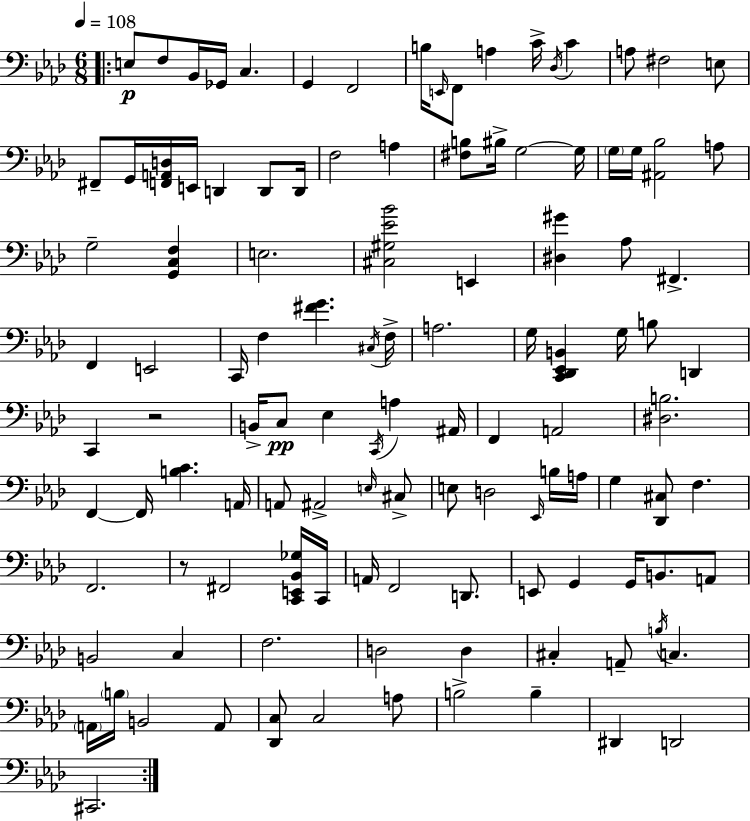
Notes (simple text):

E3/e F3/e Bb2/s Gb2/s C3/q. G2/q F2/h B3/s {E2/s} F2/e A3/q C4/s {Db3/s} C4/q A3/e F#3/h E3/e F#2/e G2/s [F2,A2,D3]/s E2/s D2/q D2/e D2/s F3/h A3/q [F#3,B3]/e B#3/s G3/h G3/s G3/s G3/s [A#2,Bb3]/h A3/e G3/h [G2,C3,F3]/q E3/h. [C#3,G#3,Eb4,Bb4]/h E2/q [D#3,G#4]/q Ab3/e F#2/q. F2/q E2/h C2/s F3/q [F#4,G4]/q. {C#3/s} F3/s A3/h. G3/s [C2,Db2,Eb2,B2]/q G3/s B3/e D2/q C2/q R/h B2/s C3/e Eb3/q {C2/s} A3/q A#2/s F2/q A2/h [D#3,B3]/h. F2/q F2/s [B3,C4]/q. A2/s A2/e A#2/h {E3/s} C#3/e E3/e D3/h {Eb2/s} B3/s A3/s G3/q [Db2,C#3]/e F3/q. F2/h. R/e F#2/h [C2,E2,Bb2,Gb3]/s C2/s A2/s F2/h D2/e. E2/e G2/q G2/s B2/e. A2/e B2/h C3/q F3/h. D3/h D3/q C#3/q A2/e {B3/s} C3/q. A2/s B3/s B2/h A2/e [Db2,C3]/e C3/h A3/e B3/h B3/q D#2/q D2/h C#2/h.